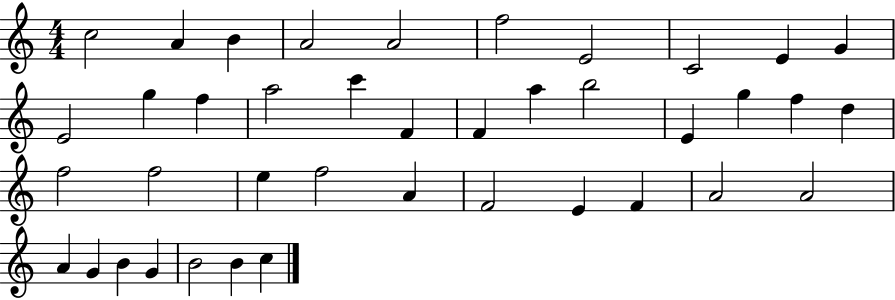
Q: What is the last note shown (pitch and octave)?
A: C5